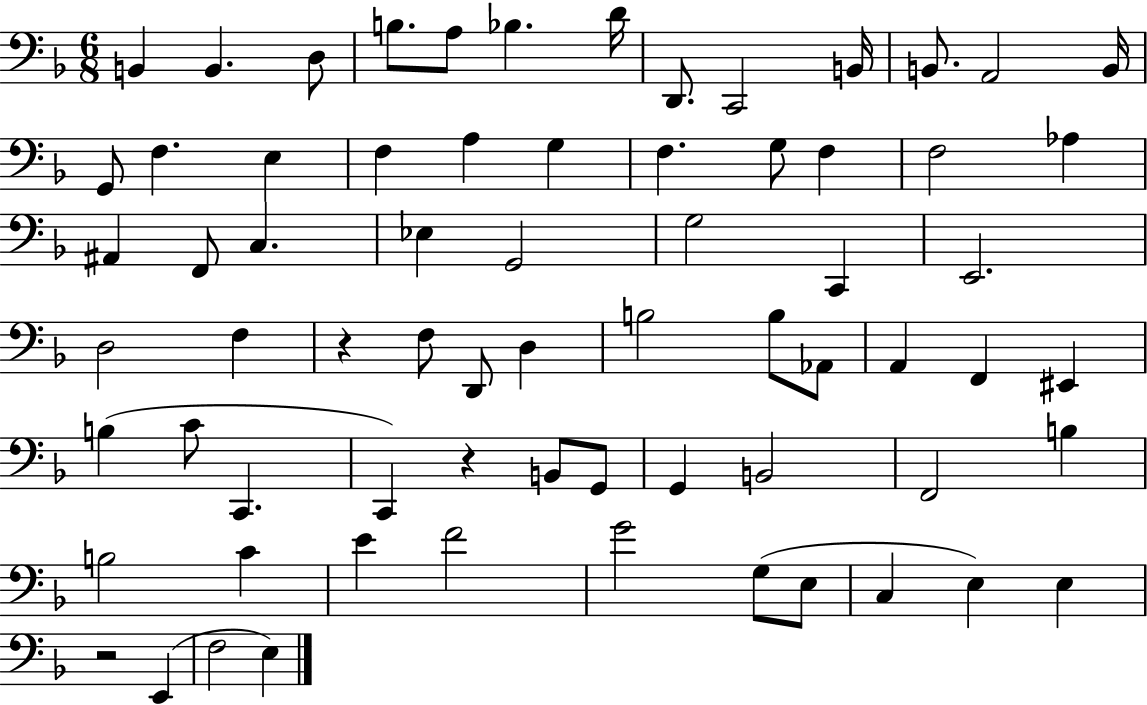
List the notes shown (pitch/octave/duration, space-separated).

B2/q B2/q. D3/e B3/e. A3/e Bb3/q. D4/s D2/e. C2/h B2/s B2/e. A2/h B2/s G2/e F3/q. E3/q F3/q A3/q G3/q F3/q. G3/e F3/q F3/h Ab3/q A#2/q F2/e C3/q. Eb3/q G2/h G3/h C2/q E2/h. D3/h F3/q R/q F3/e D2/e D3/q B3/h B3/e Ab2/e A2/q F2/q E#2/q B3/q C4/e C2/q. C2/q R/q B2/e G2/e G2/q B2/h F2/h B3/q B3/h C4/q E4/q F4/h G4/h G3/e E3/e C3/q E3/q E3/q R/h E2/q F3/h E3/q